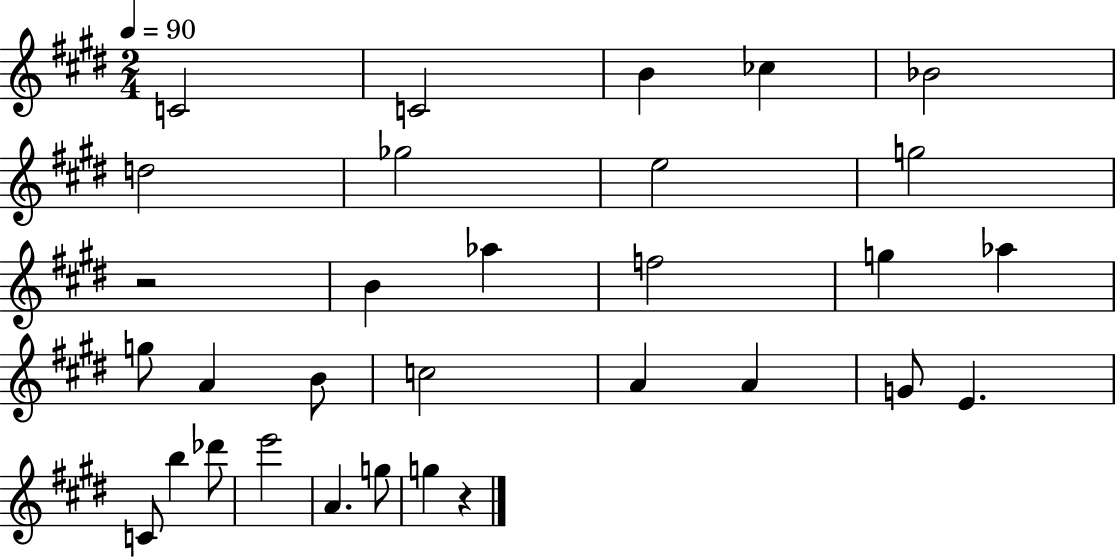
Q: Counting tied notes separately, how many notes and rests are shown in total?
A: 31